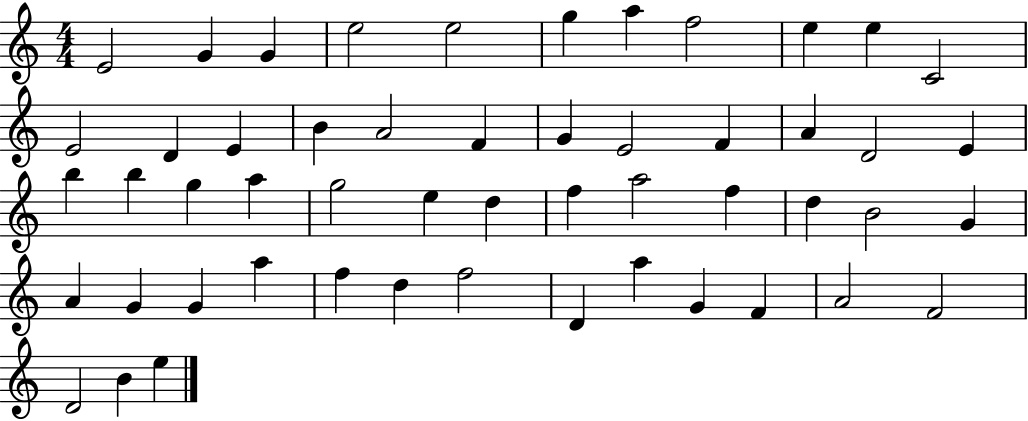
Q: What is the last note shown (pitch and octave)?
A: E5